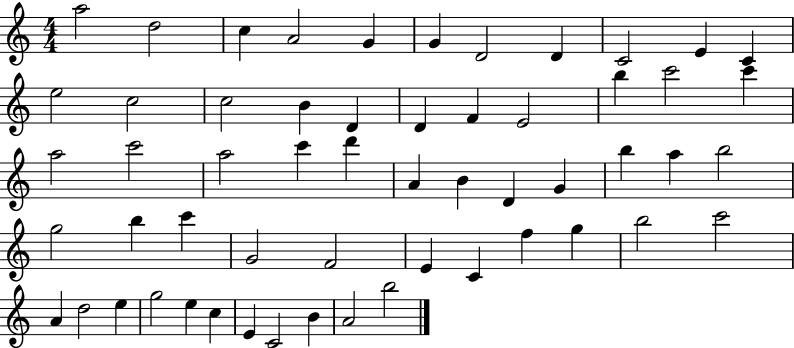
A5/h D5/h C5/q A4/h G4/q G4/q D4/h D4/q C4/h E4/q C4/q E5/h C5/h C5/h B4/q D4/q D4/q F4/q E4/h B5/q C6/h C6/q A5/h C6/h A5/h C6/q D6/q A4/q B4/q D4/q G4/q B5/q A5/q B5/h G5/h B5/q C6/q G4/h F4/h E4/q C4/q F5/q G5/q B5/h C6/h A4/q D5/h E5/q G5/h E5/q C5/q E4/q C4/h B4/q A4/h B5/h